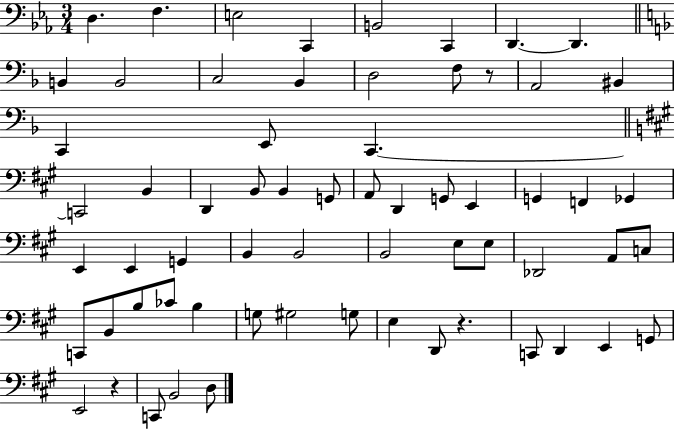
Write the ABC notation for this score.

X:1
T:
M:3/4
L:1/8
K:Eb clef=bass
D,3 F,3 | =E,4 C,,2 | =B,,4 C,,2 | D,,3- D,,3 ||
K:F clef=bass
=B,,2 =B,,4 | C,4 B,,2 | D,4 F, z | A,,4 ^B,,2 |
C,,2 E,, C,,3- ||
K:A clef=bass
=C,,4 B,,2 | D,,2 B,, B,,2 =G,, | A,, D,,2 =G,, E,,2 | =G,,2 =F,,2 _G,,2 |
E,,2 E,,2 =G,,2 | B,,2 B,,4 | B,,4 E, E, | _D,,4 A,, =C, |
=C,, B,, B, _C B,2 | =G, ^G,4 =G, | E,2 D,, z3 | =C,, D,,2 E,,2 =G,, |
E,,4 z2 | =C,, B,,4 D, |]